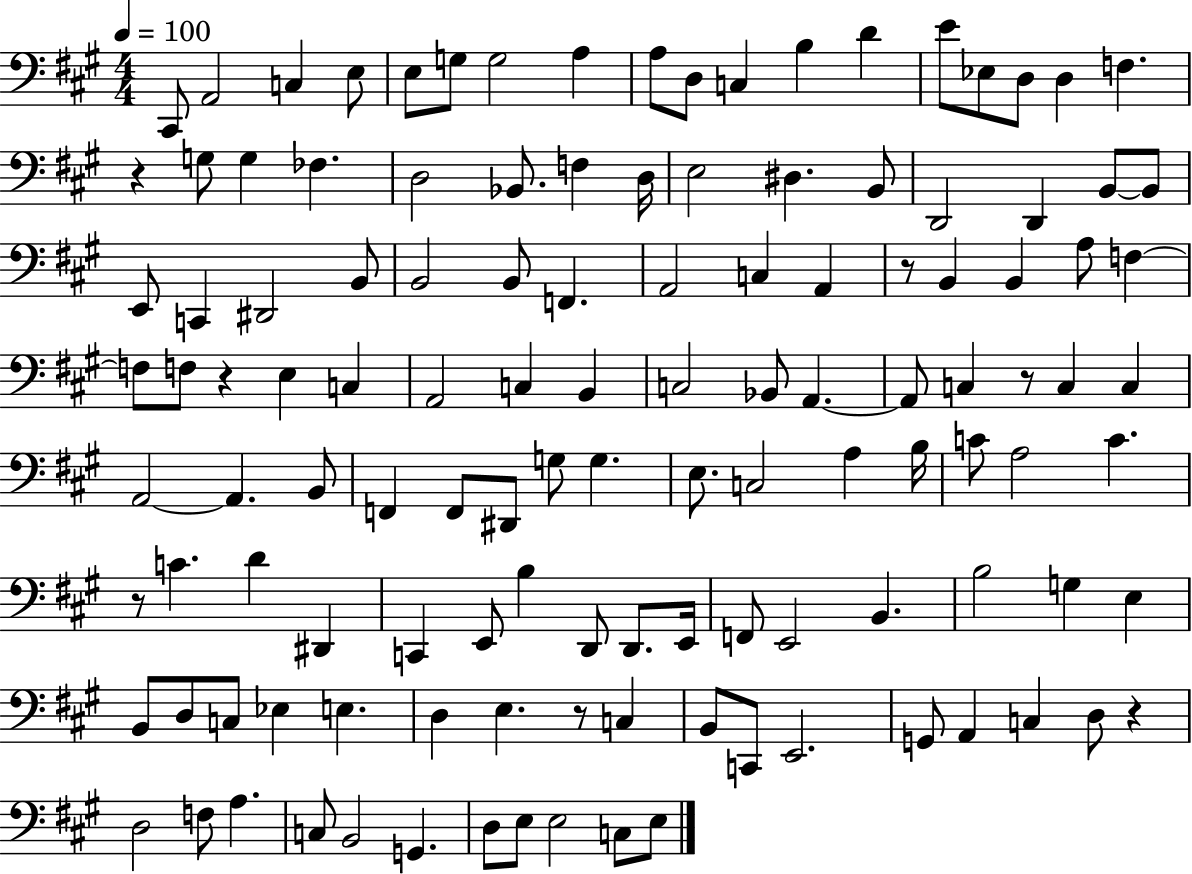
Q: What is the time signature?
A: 4/4